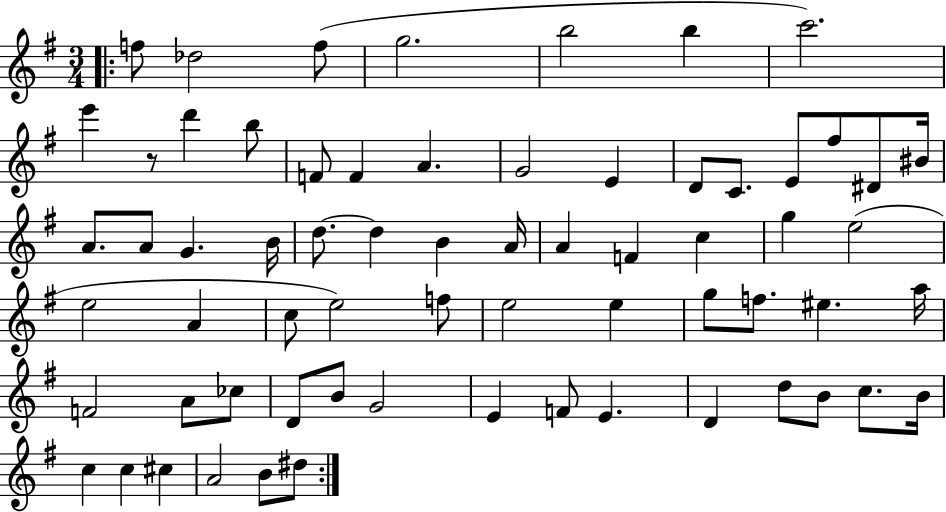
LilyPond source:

{
  \clef treble
  \numericTimeSignature
  \time 3/4
  \key g \major
  \repeat volta 2 { \bar ".|:" f''8 des''2 f''8( | g''2. | b''2 b''4 | c'''2.) | \break e'''4 r8 d'''4 b''8 | f'8 f'4 a'4. | g'2 e'4 | d'8 c'8. e'8 fis''8 dis'8 bis'16 | \break a'8. a'8 g'4. b'16 | d''8.~ d''4 b'4 a'16 | a'4 f'4 c''4 | g''4 e''2( | \break e''2 a'4 | c''8 e''2) f''8 | e''2 e''4 | g''8 f''8. eis''4. a''16 | \break f'2 a'8 ces''8 | d'8 b'8 g'2 | e'4 f'8 e'4. | d'4 d''8 b'8 c''8. b'16 | \break c''4 c''4 cis''4 | a'2 b'8 dis''8 | }
}